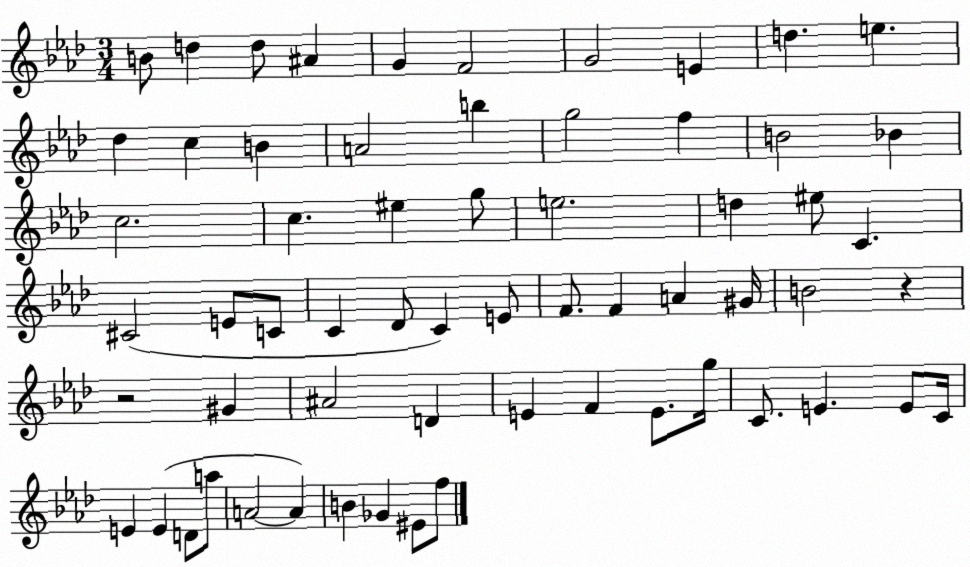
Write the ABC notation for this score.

X:1
T:
M:3/4
L:1/8
K:Ab
=B =d2 =d ^A2 | G2 F4 | G4 =E2 | =d3 =e3 |
d2 c2 =B2 | =A4 =b2 | g4 f2 | =B4 _B2 |
c6 | c3 ^e2 g | =e6 | =d2 ^e C3 |
(^C4 =E =C | C2 D C2) =E | F3/2 F2 =A2 ^G/2 | =B4 z2 |
z4 ^G2 | ^A4 =D2 | =E2 F2 =E3/2 g/2 | C3/2 =E3 =E C/2 |
=E2 (=E2 =D =a | =A4- =A2) | =B2 _G2 ^E f |]